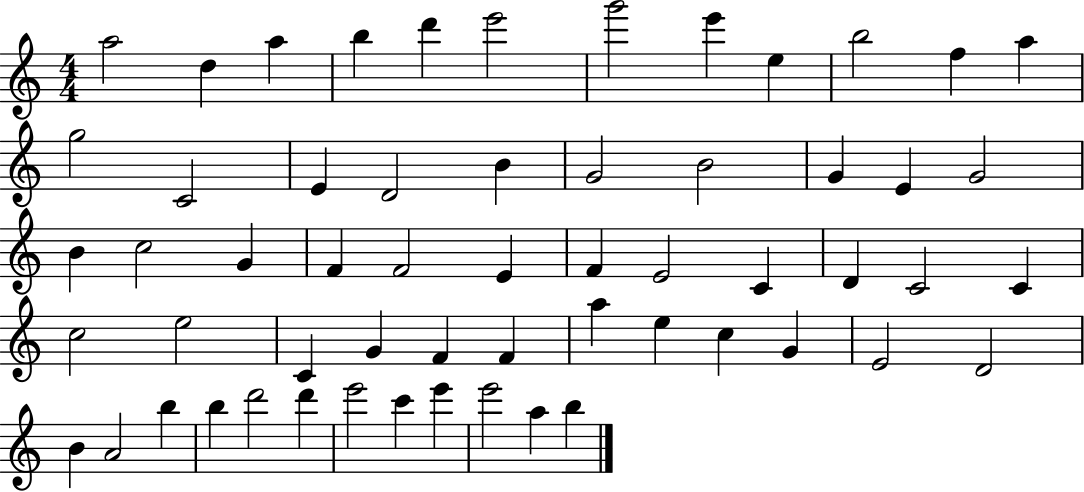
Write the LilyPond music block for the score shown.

{
  \clef treble
  \numericTimeSignature
  \time 4/4
  \key c \major
  a''2 d''4 a''4 | b''4 d'''4 e'''2 | g'''2 e'''4 e''4 | b''2 f''4 a''4 | \break g''2 c'2 | e'4 d'2 b'4 | g'2 b'2 | g'4 e'4 g'2 | \break b'4 c''2 g'4 | f'4 f'2 e'4 | f'4 e'2 c'4 | d'4 c'2 c'4 | \break c''2 e''2 | c'4 g'4 f'4 f'4 | a''4 e''4 c''4 g'4 | e'2 d'2 | \break b'4 a'2 b''4 | b''4 d'''2 d'''4 | e'''2 c'''4 e'''4 | e'''2 a''4 b''4 | \break \bar "|."
}